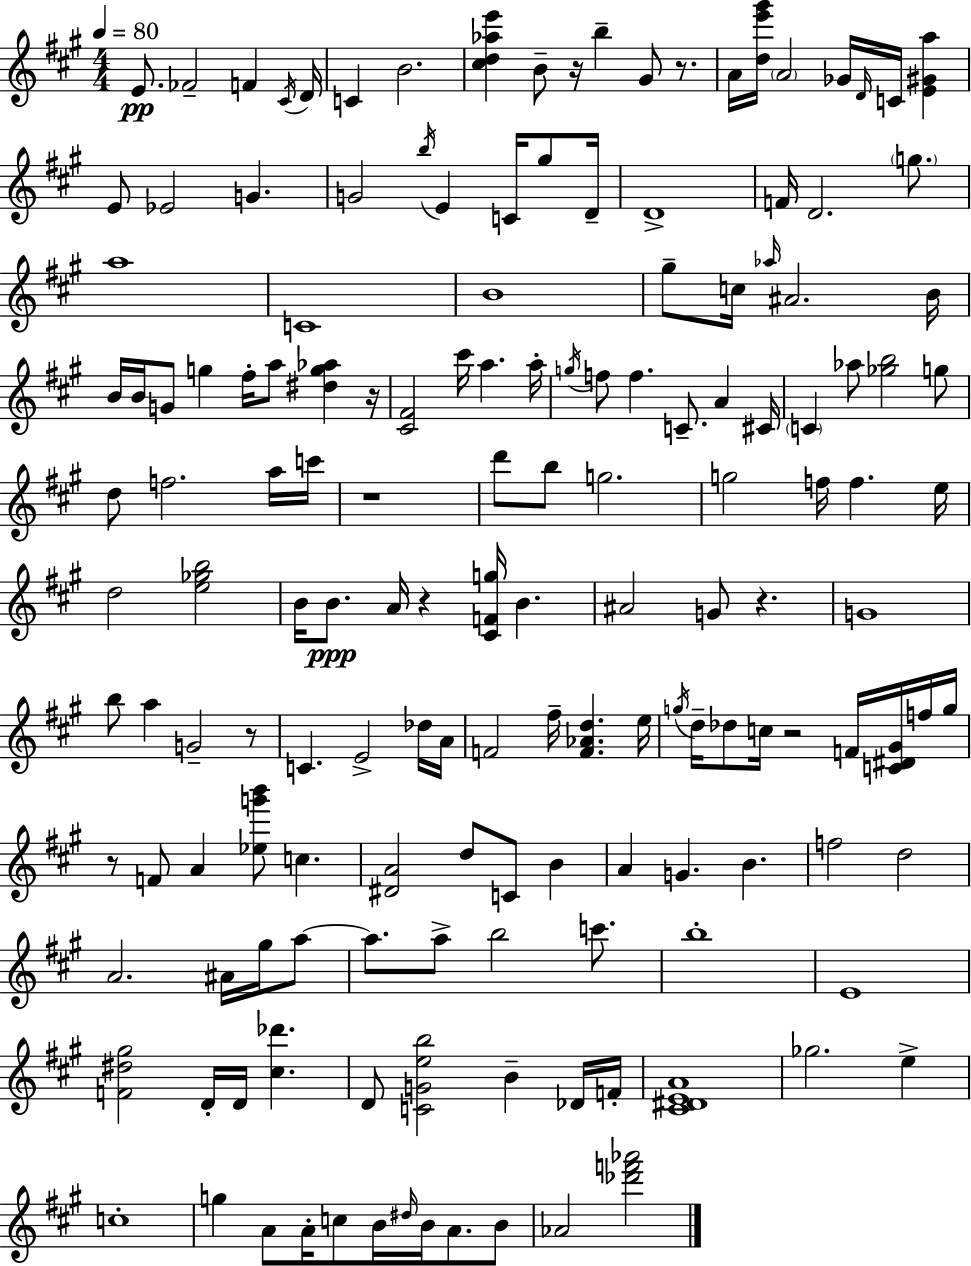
X:1
T:
M:4/4
L:1/8
Q:1/4=80
K:A
!pp!E3/2 !tenuto!_F4 =F2 {/C/2} D/2 | =C2 B6 | [cd_ae']2 !tenuto!B z/2 !tenuto!b2 G z3/2 | A/2 [de'g']/2 A4 _G/2 {D/2} =C/2 [E^Ga]2 |
E _E4 =G3 | =G4 {/b/2} E2 =C/2 ^g !tenuto!D/2 | !accent!D8 | =F/2 D6 =g3/2 |
a8 | =C8 | B8 | !tenuto!g =c/2 {_a/2} ^A6 B/2 |
B/2 B/2 =G =g2 .f/2 a [^d=g_a]2 z/2 | [CF]4 c'/2 a3 .a/2 | {/=g/2} =f =f3 !tenuto!=C3/2 A2 ^C/2 | =C2 _a [_gb]4 =g |
d =f6 a/2 =c'/2 | z8 | d' b =g6 | =g4 =f/2 =f3 e/2 |
d4 [e_gb]4 | B/2 !ppp!B3/2 A/2 z2 [C=F=g]/2 B3 | ^A4 =G z3 | =G8 |
b a2 !tenuto!=G4 z | =C3 !accent!E4 _d/2 A/2 | =F4 !tenuto!^f/2 [=F_Ad]3 e/2 | {/=g/2} !tenuto!d/2 _d =c/2 z4 =F/2 [=C^D^G]/2 =f/2 =g/2 |
z =F A2 [_e=g'b'] =c3 | [^DA]4 =d =C B2 | A2 =G3 B3 | =f4 d4 |
A6 ^A/2 g/2 =a- | a3/2 !accent!a b4 =c'3/2 | .b8 | E8 |
[=F^dg]4 .=D/2 =D/2 [c_d']3 | D [=C=Geb]4 !tenuto!B2 _D/2 .=F/2 | [C^DEA]8 | _g6 !accent!e2 |
.=c8 | =g2 A .A/2 =c B/2 {^d/2} B/2 A3/2 B | _A4 [_d'=f'_a']4 |]